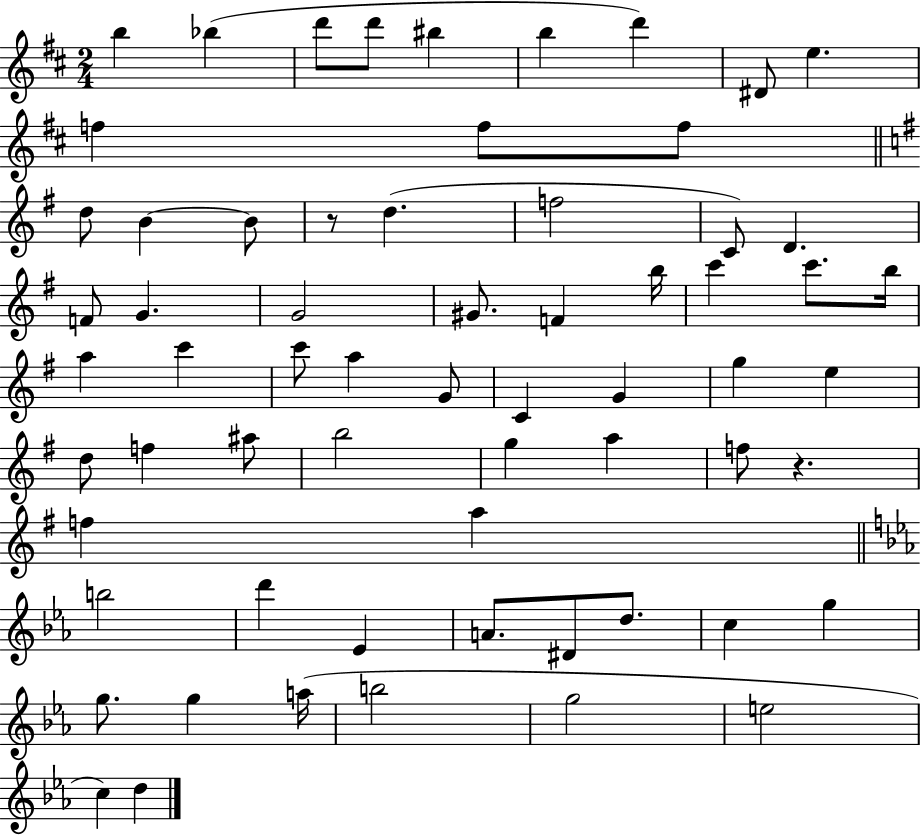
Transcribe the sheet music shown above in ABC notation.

X:1
T:
M:2/4
L:1/8
K:D
b2 (_b2 | d' d' ^b2 | b2 d'2) | ^D e3 |
=f2 =f =f ||
K:G
d B2- B | z (d3 | =f4 | C) D3 |
=F G3 | G4 | ^G3/2 =F2 b/2 | c'2 c'3/2 b/2 |
a2 c'2 | c' a2 G | C2 G2 | g2 e2 |
d =f2 ^a | b4 | g2 a2 | =f z3 |
=f2 a2 ||
K:Eb
=b4 | d'2 E2 | =A3/2 ^D =d3/2 | c2 g2 |
g3/2 g2 (=a/2 | =b4 | g4 | =e4 |
c2) d2 |]